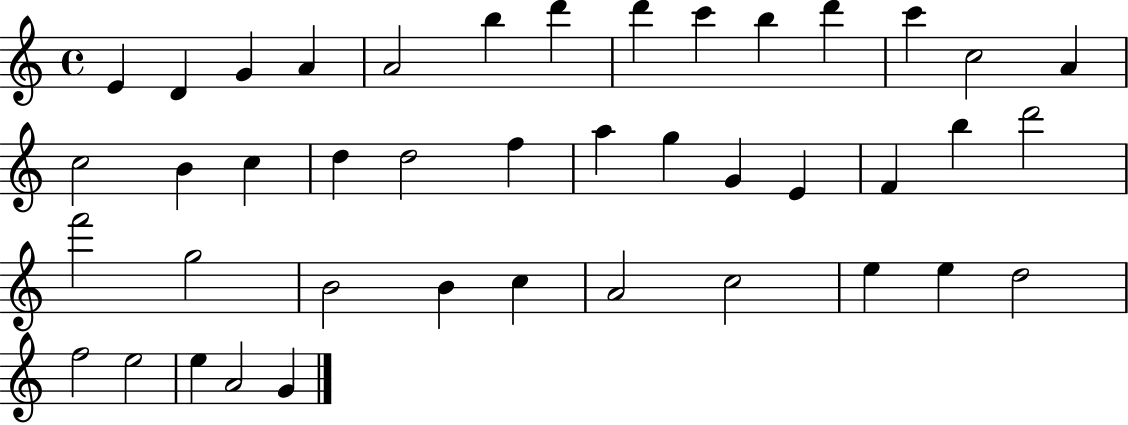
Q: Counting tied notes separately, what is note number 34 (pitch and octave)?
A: C5